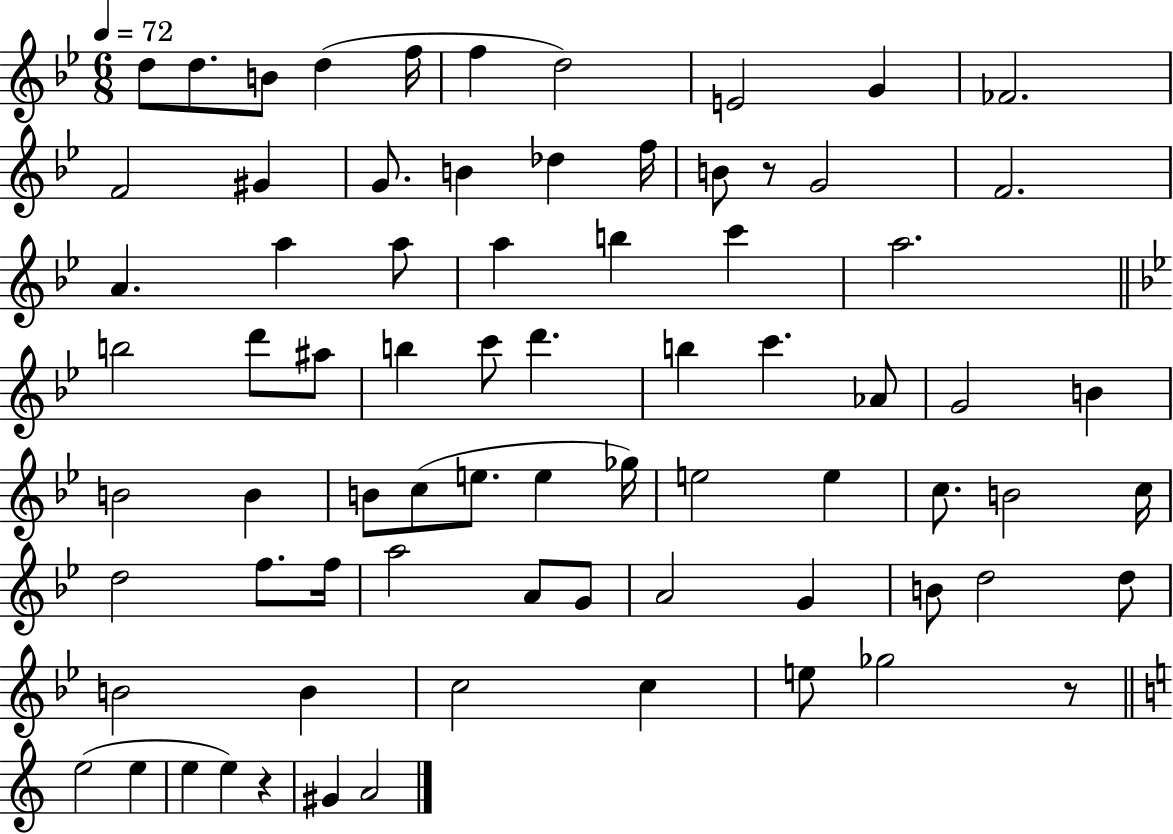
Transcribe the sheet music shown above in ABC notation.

X:1
T:
M:6/8
L:1/8
Q:1/4=72
K:Bb
d d3/2 =B (d2 f/2 | f2 d4) | =E4 G2 | _F6 |
F4 ^G2 | G3/2 =B2 _d2 f/2 | =B z G4 | F6 |
A3 a2 a | a2 =b2 c'2 | a6 ||
K:Bb
=b4 d' ^a | =b2 c' d'3 | =b2 c'3 _A | G4 =B2 |
=B4 =B2 | =B (c =e3/2 =e2 _g/2) | =e4 =e2 | c3/2 =B4 c/2 |
d4 f3/2 f/2 | a4 A G | A4 G2 | =B d4 d |
=B4 =B2 | c4 c2 | =e _g4 z ||
K:C
(e4 e2 | e2 e2) z2 | ^G2 A4 |]